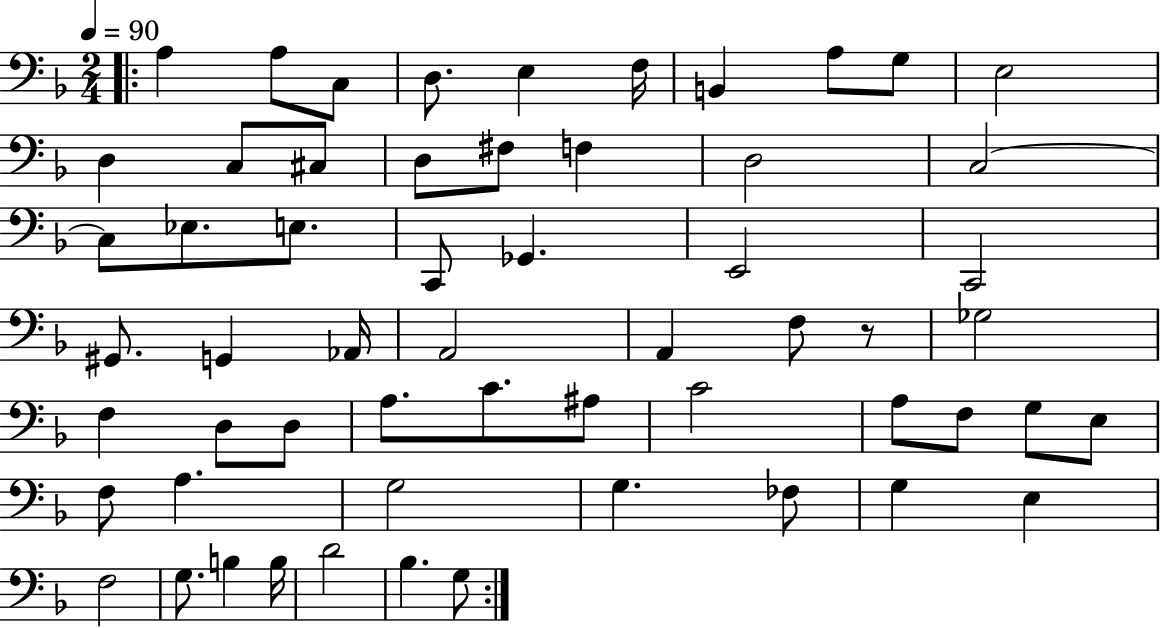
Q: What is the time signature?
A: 2/4